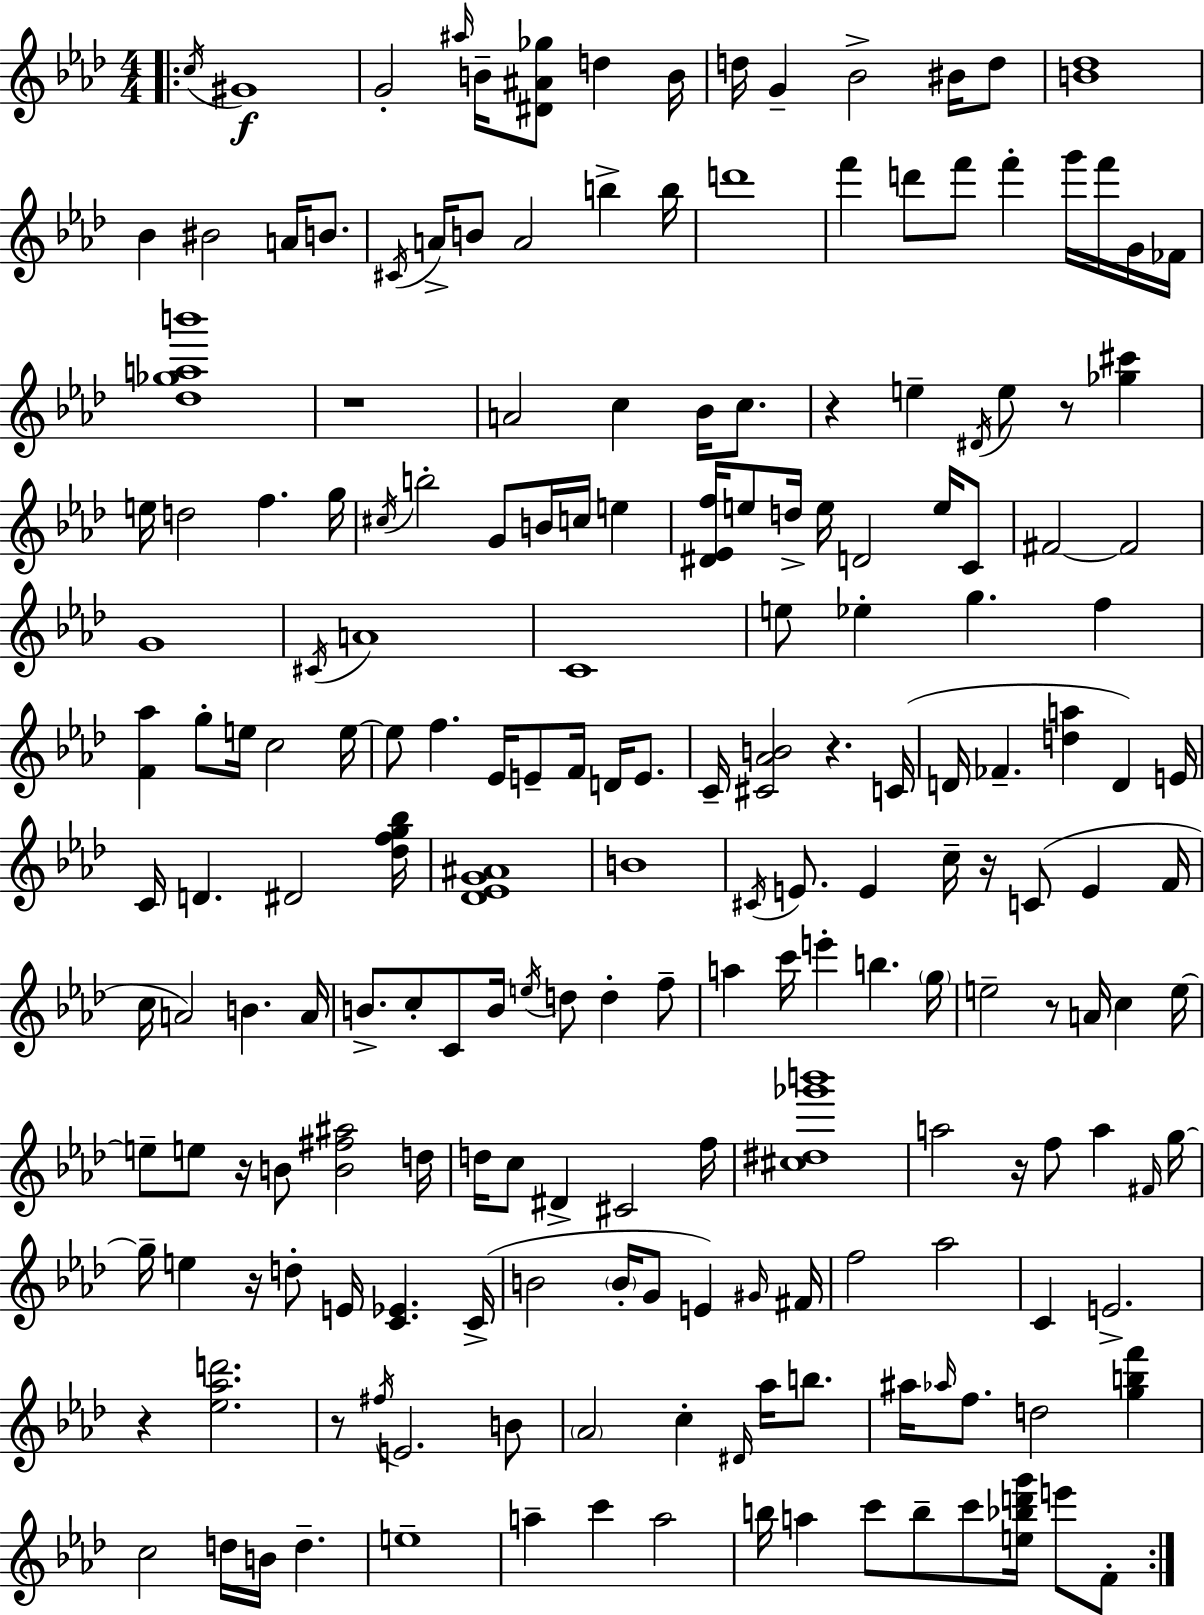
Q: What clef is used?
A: treble